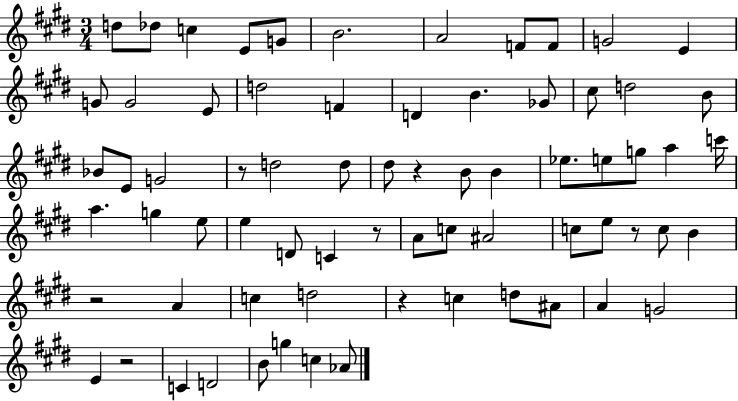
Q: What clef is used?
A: treble